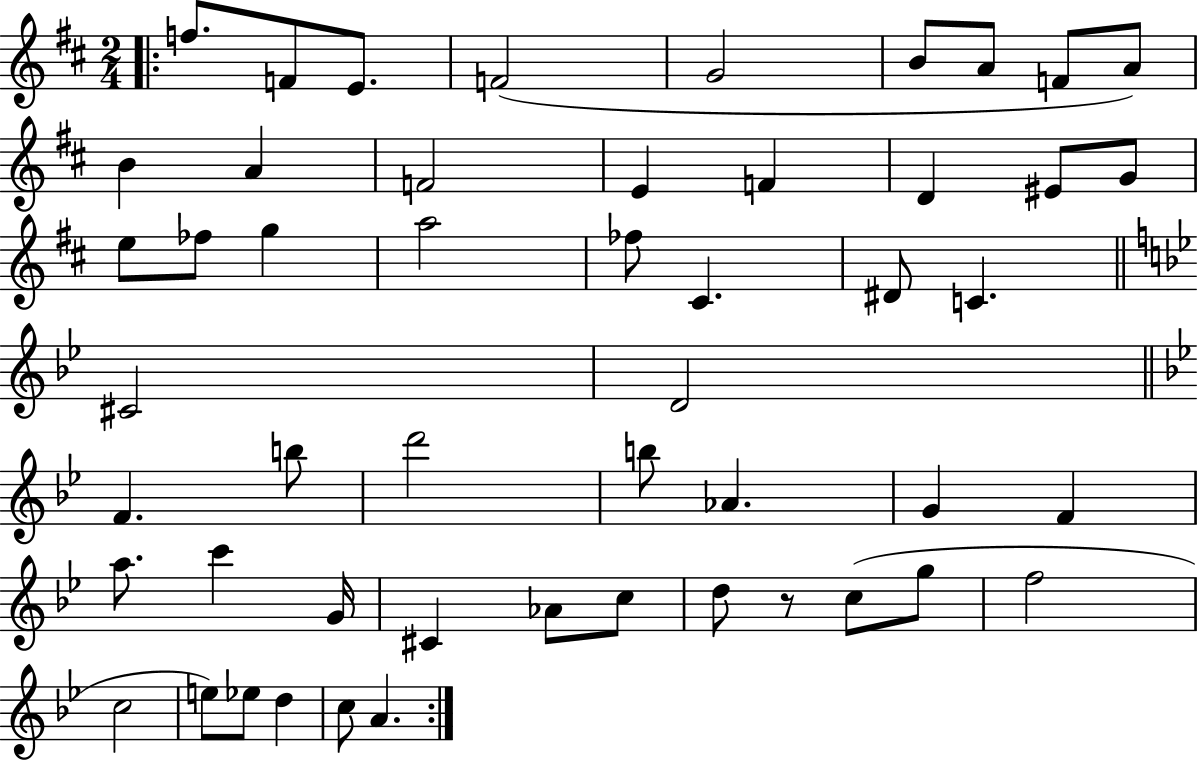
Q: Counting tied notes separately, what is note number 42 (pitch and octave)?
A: C5